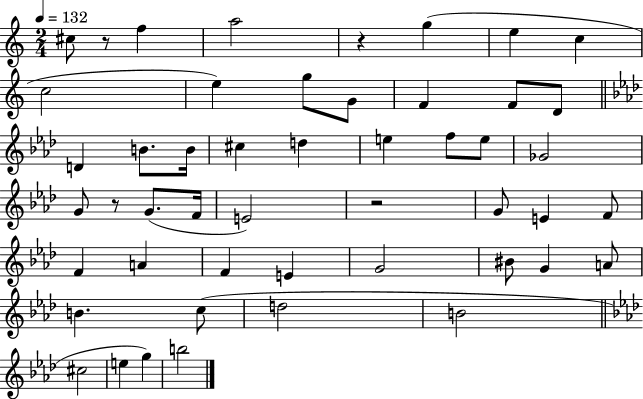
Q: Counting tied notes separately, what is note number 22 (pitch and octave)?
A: Gb4